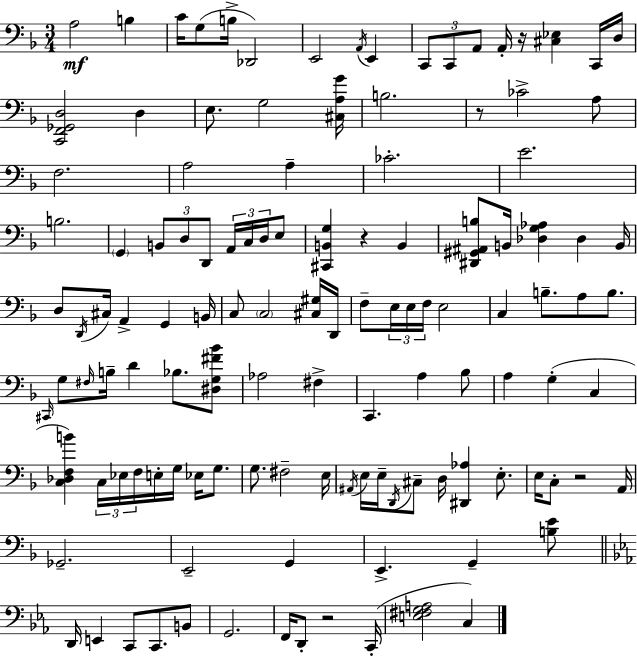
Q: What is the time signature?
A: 3/4